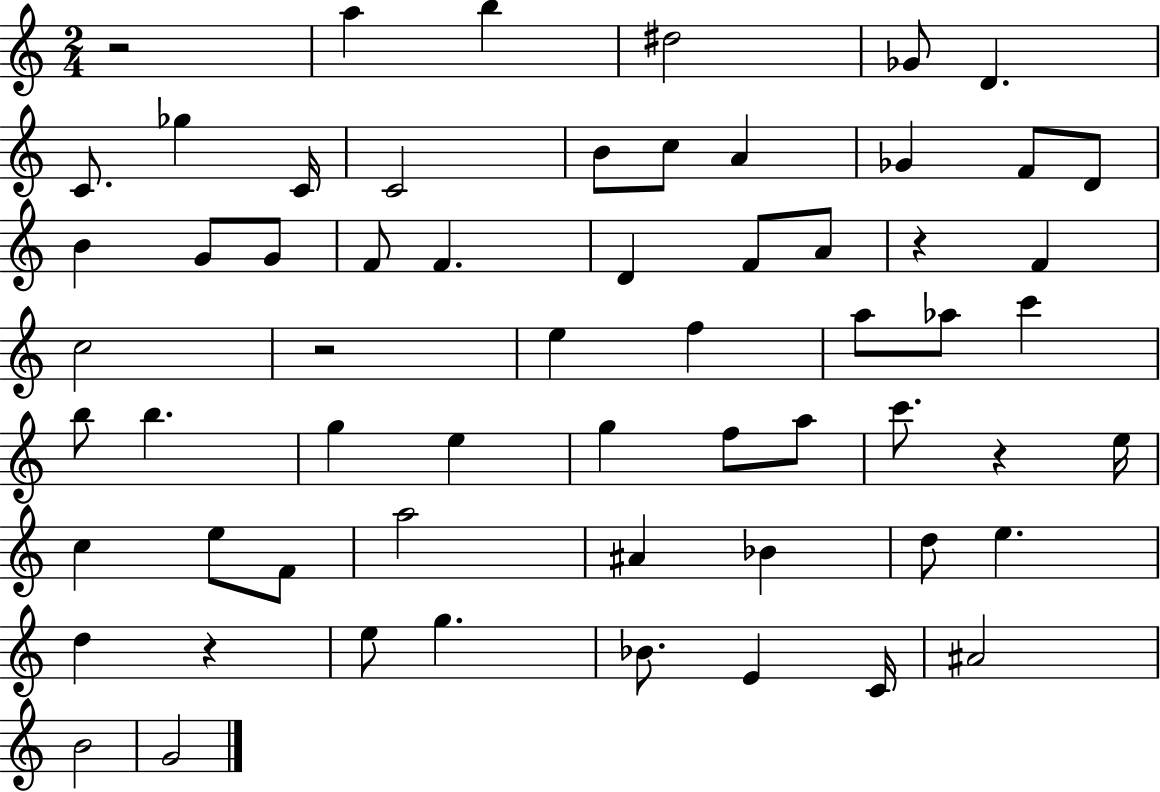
X:1
T:
M:2/4
L:1/8
K:C
z4 | a2 b2 | ^d4 | _G D3 |
C3/2 _g2 C/2 | C4 | B c A2 | _G2 F D |
B2 G G | F F3 | D2 F A | z2 F2 |
c4 | z4 | e2 f2 | a _a c'2 |
b b3 | g2 e2 | g2 f a | c'3/2 z2 e/2 |
c2 e F | a4 | ^A2 _B2 | d e3 |
d2 z2 | e g3 | _B3/2 E2 C/2 | ^A4 |
B4 | G4 |]